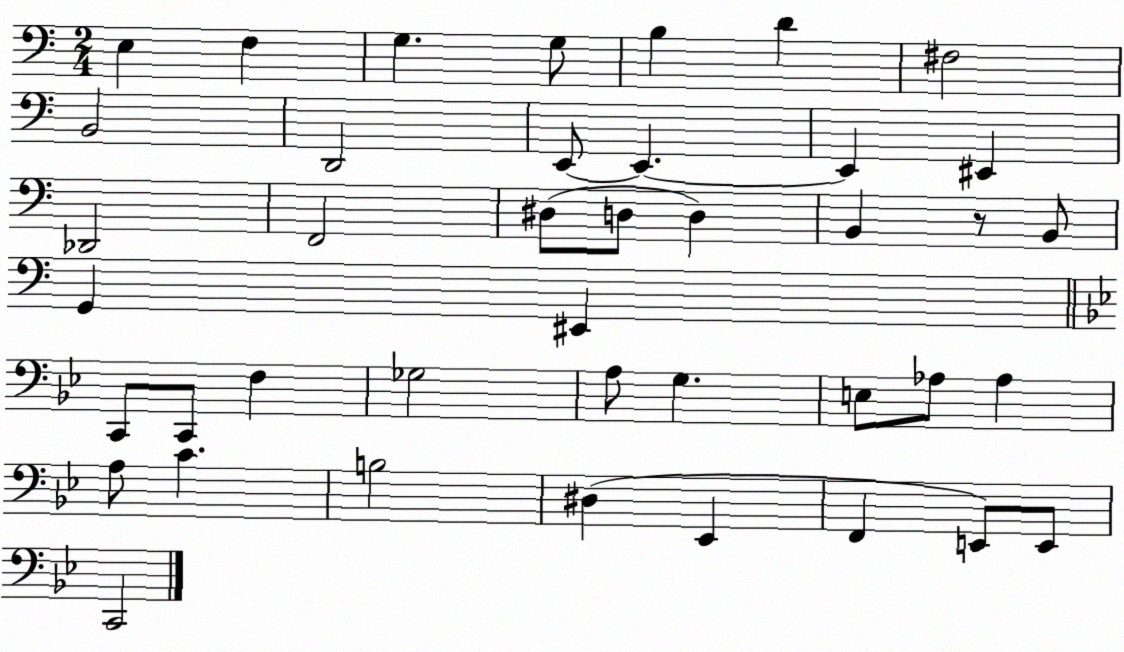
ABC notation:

X:1
T:
M:2/4
L:1/8
K:C clef=bass
E,2 F,2 | G,3 G, | B,2 D2 | ^F,4 |
B,,4 | D,,4 | E,,- E,,3- | E,,2 ^E,,2 |
_D,,4 | F,,4 | (^D, =D, =D,2) | B,,2 z B,, |
G,,2 ^E,,2 ||
K:Gm clef=bass
C,, C,, F,2 | _G,4 | A, G,3 | =E, _A, _A,2 |
A, C3 | =B,4 | (^D,2 E,,2 | F,,2 =E,,) =E,, |
C,,4 |]